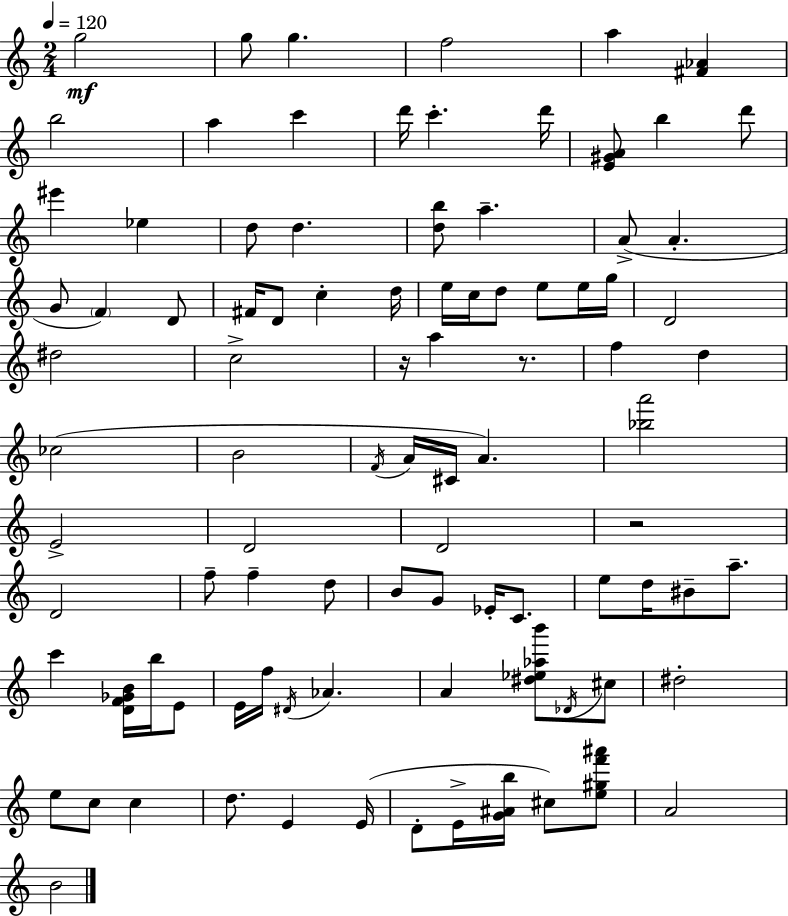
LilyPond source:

{
  \clef treble
  \numericTimeSignature
  \time 2/4
  \key a \minor
  \tempo 4 = 120
  g''2\mf | g''8 g''4. | f''2 | a''4 <fis' aes'>4 | \break b''2 | a''4 c'''4 | d'''16 c'''4.-. d'''16 | <e' gis' a'>8 b''4 d'''8 | \break eis'''4 ees''4 | d''8 d''4. | <d'' b''>8 a''4.-- | a'8->( a'4.-. | \break g'8 \parenthesize f'4) d'8 | fis'16 d'8 c''4-. d''16 | e''16 c''16 d''8 e''8 e''16 g''16 | d'2 | \break dis''2 | c''2-> | r16 a''4 r8. | f''4 d''4 | \break ces''2( | b'2 | \acciaccatura { f'16 } a'16 cis'16 a'4.) | <bes'' a'''>2 | \break e'2-> | d'2 | d'2 | r2 | \break d'2 | f''8-- f''4-- d''8 | b'8 g'8 ees'16-. c'8. | e''8 d''16 bis'8-- a''8.-- | \break c'''4 <d' f' ges' b'>16 b''16 e'8 | e'16 f''16 \acciaccatura { dis'16 } aes'4. | a'4 <dis'' ees'' aes'' b'''>8 \acciaccatura { des'16 } cis''8 | dis''2-. | \break e''8 c''8 c''4 | d''8. e'4 e'16( | d'8-. e'16-> <g' ais' b''>16 cis''8) <e'' gis'' f''' ais'''>8 | a'2 | \break b'2 | \bar "|."
}